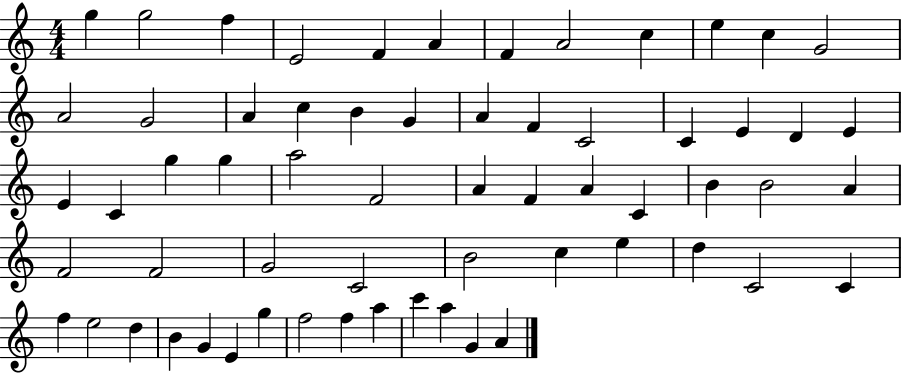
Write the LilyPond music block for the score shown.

{
  \clef treble
  \numericTimeSignature
  \time 4/4
  \key c \major
  g''4 g''2 f''4 | e'2 f'4 a'4 | f'4 a'2 c''4 | e''4 c''4 g'2 | \break a'2 g'2 | a'4 c''4 b'4 g'4 | a'4 f'4 c'2 | c'4 e'4 d'4 e'4 | \break e'4 c'4 g''4 g''4 | a''2 f'2 | a'4 f'4 a'4 c'4 | b'4 b'2 a'4 | \break f'2 f'2 | g'2 c'2 | b'2 c''4 e''4 | d''4 c'2 c'4 | \break f''4 e''2 d''4 | b'4 g'4 e'4 g''4 | f''2 f''4 a''4 | c'''4 a''4 g'4 a'4 | \break \bar "|."
}